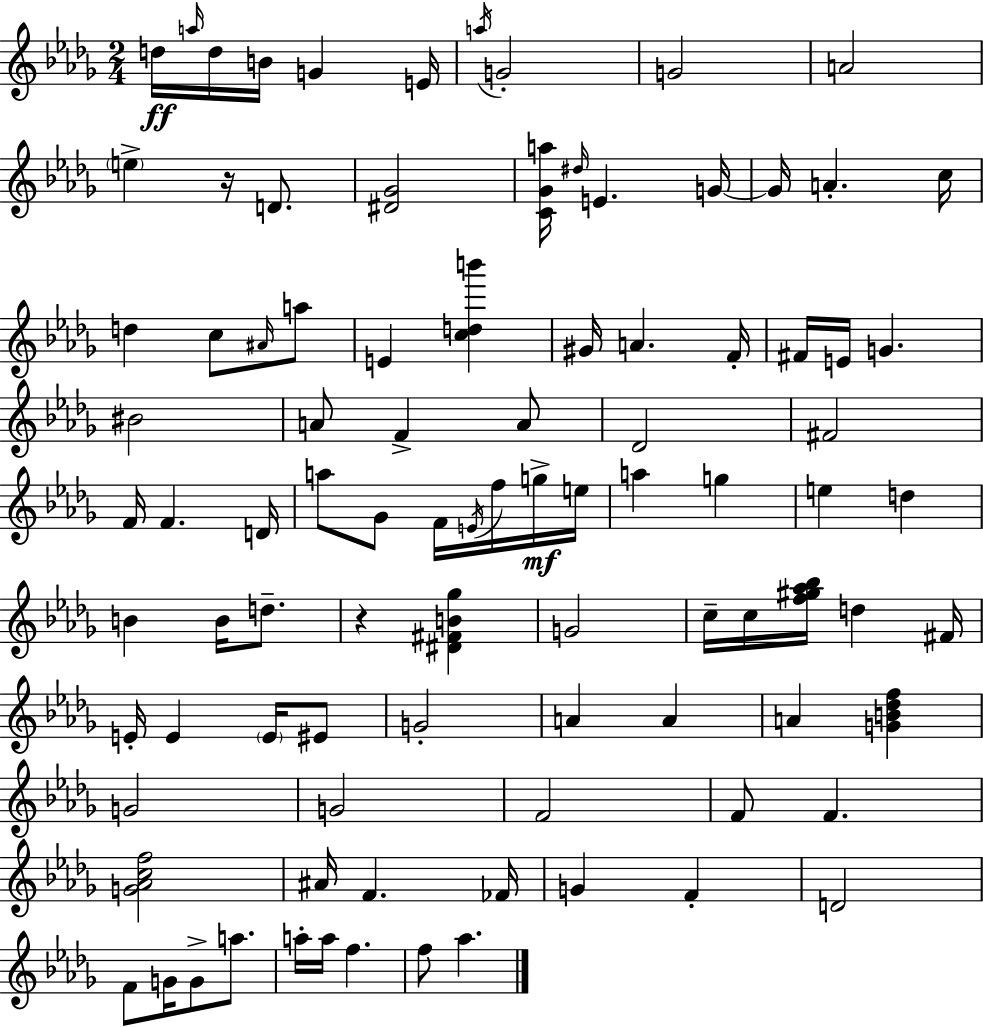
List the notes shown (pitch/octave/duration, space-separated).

D5/s {A5/s} D5/s B4/s G4/q E4/s {A5/s} G4/h G4/h A4/h E5/q R/s D4/e. [D#4,Gb4]/h [C4,Gb4,A5]/s {D#5/s} E4/q. G4/s G4/s A4/q. C5/s D5/q C5/e {A#4/s} A5/e E4/q [C5,D5,B6]/q G#4/s A4/q. F4/s F#4/s E4/s G4/q. B#4/h A4/e F4/q A4/e Db4/h F#4/h F4/s F4/q. D4/s A5/e Gb4/e F4/s {E4/s} F5/s G5/s E5/s A5/q G5/q E5/q D5/q B4/q B4/s D5/e. R/q [D#4,F#4,B4,Gb5]/q G4/h C5/s C5/s [F5,G#5,Ab5,Bb5]/s D5/q F#4/s E4/s E4/q E4/s E#4/e G4/h A4/q A4/q A4/q [G4,B4,Db5,F5]/q G4/h G4/h F4/h F4/e F4/q. [G4,Ab4,C5,F5]/h A#4/s F4/q. Fb4/s G4/q F4/q D4/h F4/e G4/s G4/e A5/e. A5/s A5/s F5/q. F5/e Ab5/q.